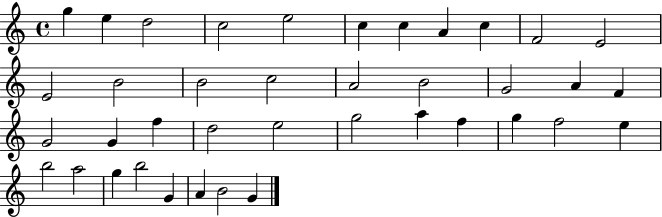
G5/q E5/q D5/h C5/h E5/h C5/q C5/q A4/q C5/q F4/h E4/h E4/h B4/h B4/h C5/h A4/h B4/h G4/h A4/q F4/q G4/h G4/q F5/q D5/h E5/h G5/h A5/q F5/q G5/q F5/h E5/q B5/h A5/h G5/q B5/h G4/q A4/q B4/h G4/q